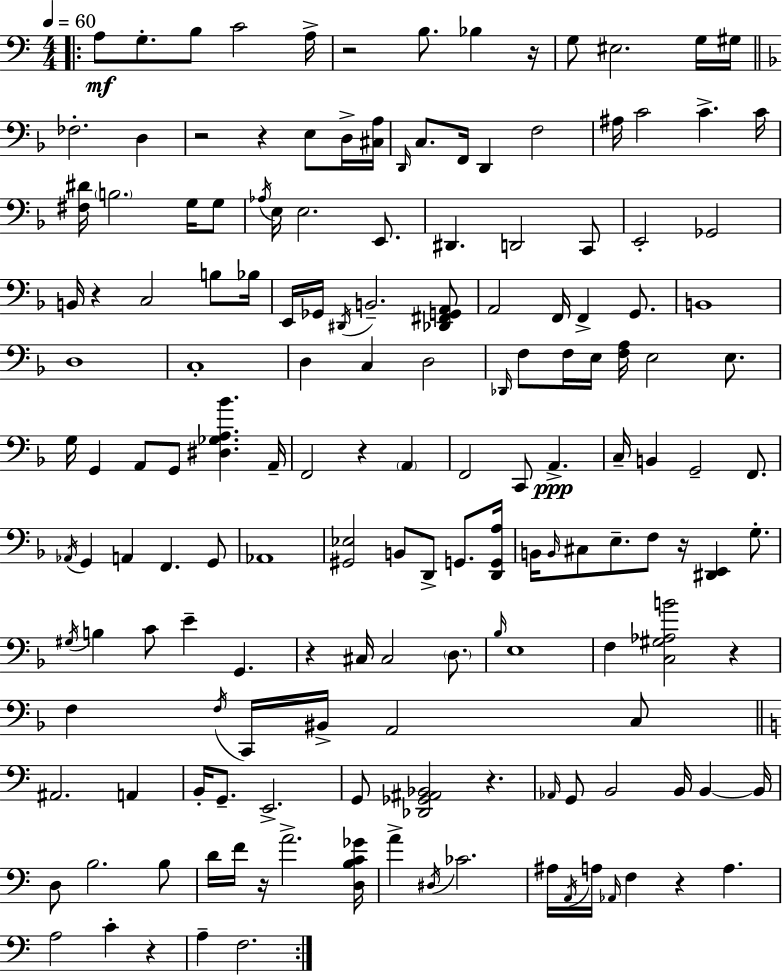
{
  \clef bass
  \numericTimeSignature
  \time 4/4
  \key c \major
  \tempo 4 = 60
  \repeat volta 2 { \bar ".|:" a8\mf g8.-. b8 c'2 a16-> | r2 b8. bes4 r16 | g8 eis2. g16 gis16 | \bar "||" \break \key f \major fes2.-. d4 | r2 r4 e8 d16-> <cis a>16 | \grace { d,16 } c8. f,16 d,4 f2 | ais16 c'2 c'4.-> c'16 | \break <fis dis'>16 \parenthesize b2. g16 g8 | \acciaccatura { aes16 } e16 e2. e,8. | dis,4. d,2 c,8 | e,2-. ges,2 | \break b,16 r4 c2 b8 bes16 | e,16 ges,16 \acciaccatura { dis,16 } b,2.-- <des, fis, g, a,>8 | a,2 f,16 f,4-> g,8. | b,1 | \break d1 | c1-. | d4 c4 d2 | \grace { des,16 } f8 f16 e16 <f a>16 e2 e8. | \break g16 g,4 a,8 g,8 <dis ges a bes'>4. a,16-- | f,2 r4 \parenthesize a,4 | f,2 c,8 a,4.->\ppp | c16-- b,4 g,2-- f,8. | \break \acciaccatura { aes,16 } g,4 a,4 f,4. g,8 | aes,1 | <gis, ees>2 b,8 d,8-> g,8. <d, g, a>16 | b,16 \grace { b,16 } cis8 e8.-- f8 r16 <dis, e,>4 g8.-. | \break \acciaccatura { gis16 } b4 c'8 e'4-- g,4. | r4 cis16 cis2 \parenthesize d8. | \grace { bes16 } e1 | f4 <c gis aes b'>2 r4 | \break f4 \acciaccatura { f16 } c,16 bis,16-> a,2 c8 | \bar "||" \break \key a \minor ais,2. a,4 | b,16-. g,8.-- e,2.-> | g,8 <des, ges, ais, bes,>2 r4. | \grace { aes,16 } g,8 b,2 b,16 b,4~ b,16 | \break d8 b2. b8 | d'16 f'16 r16 a'2.-> <d b c' ges'>16 | a'4-> \acciaccatura { dis16 } ces'2. | ais16 \acciaccatura { a,16 } a16 \grace { aes,16 } f4 r4 a4. | \break a2 c'4-. r4 | a4-- f2. | }
}